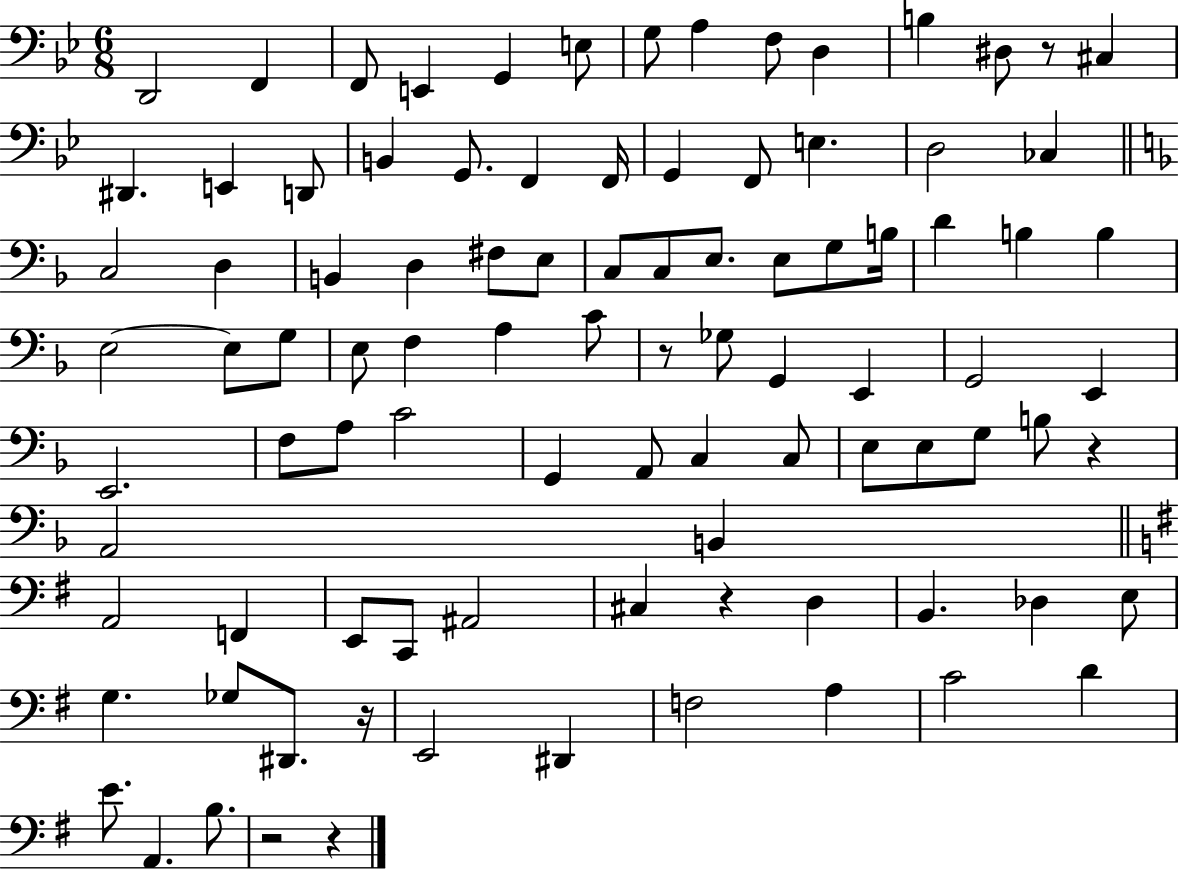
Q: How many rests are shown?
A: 7